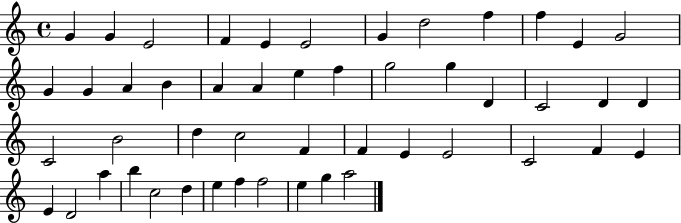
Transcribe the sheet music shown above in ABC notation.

X:1
T:
M:C
L:1/8
K:C
G2 G2 E4 | F2 E2 E4 | G2 d4 f2 | f2 E2 G4 |
G2 G2 A2 B2 | A2 A2 e2 f2 | g4 g2 D2 | C4 D2 D2 |
C4 B4 | d2 c4 F2 | F2 E2 E4 | C4 F2 E2 |
E2 D4 a2 | b2 c4 d2 | e2 f2 f4 | e2 g2 a4 |]